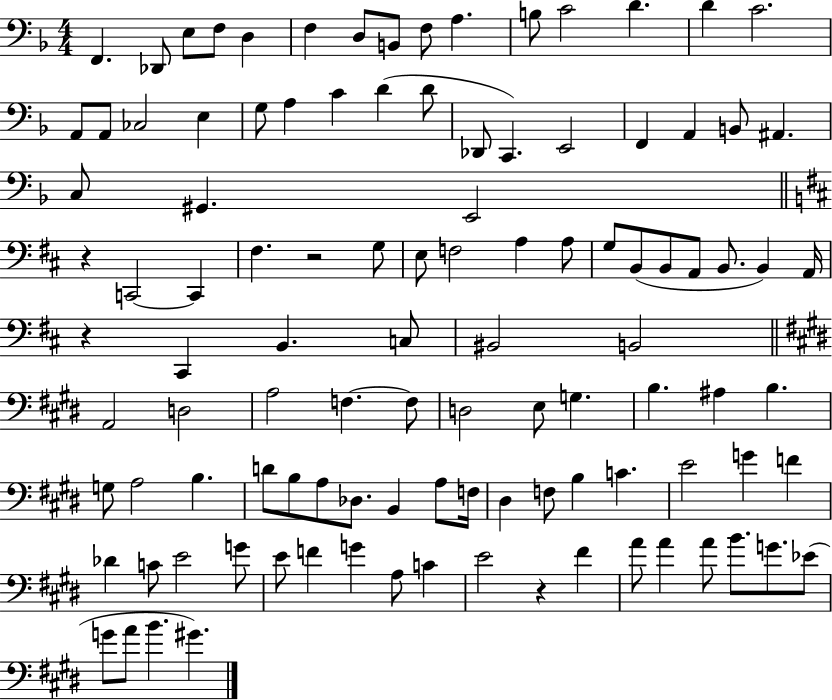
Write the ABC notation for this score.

X:1
T:
M:4/4
L:1/8
K:F clef=bass
F,,3 _D,, E, F, =D,2 | F,2 D, =B,, F, A,3 | =B, C4 D3 | D2 C6 |
A,, A,, _C,4 E,2 | G, A,2 C2 (D2 D | _D,, C,,3) E,,4 | F,,2 A,,2 =B,, ^A,,3 |
C, ^G,,3 E,,4 ||
K:D clef=bass
z2 =C,,4- =C,,2 | F,3 z4 G, | E, =F,4 A,2 A, | G, (B,, B,, A,, B,,3/2 B,,2) A,,/2 |
z2 C,,2 B,,3 =C, | ^B,,4 =B,,4 ||
K:E clef=bass
A,,4 =D,4 | A,4 =F,3- =F, | =D,4 E, =G,3 | B,3 ^A,2 B,3 |
=G, A,4 B,3 | =D B, A, _D,3/2 B,,2 A, =F,/2 | D,2 =F, B,2 =C3 | E4 =G2 =F2 |
_D2 =C E4 =G | E =F2 =G2 A, =C2 | E4 z2 F2 | A A2 A B3/2 =G3/2 (_E |
=G A B3 ^G3) |]